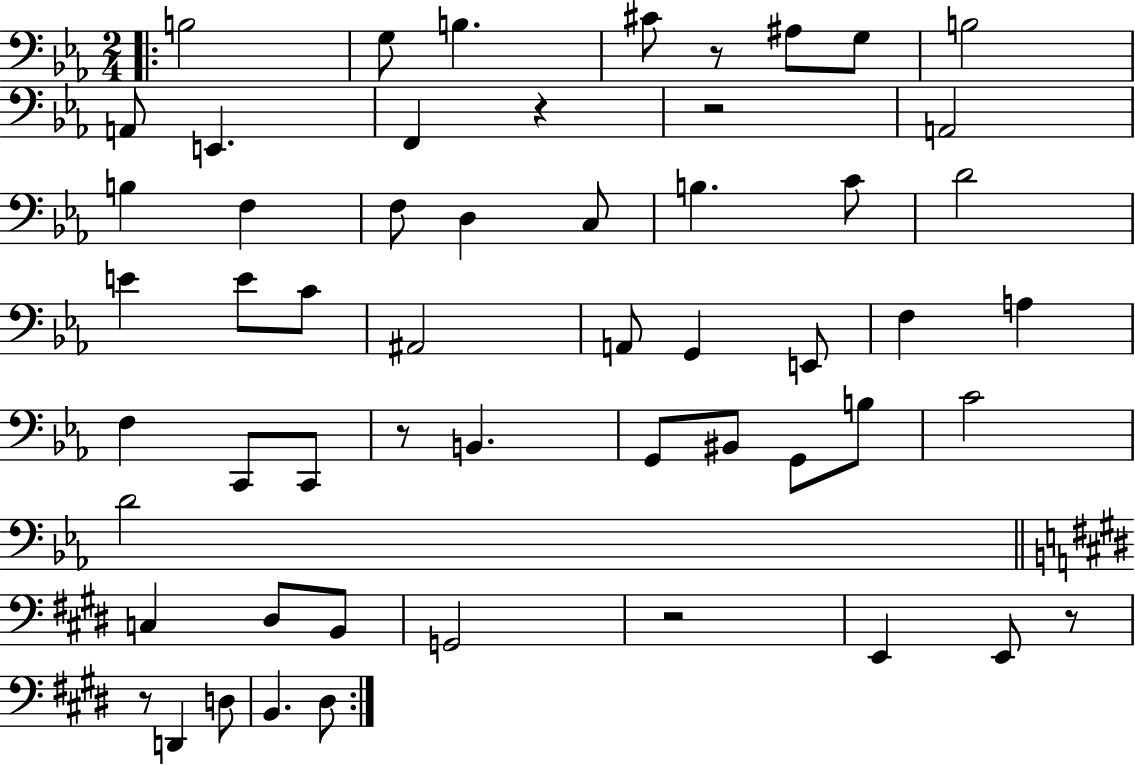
{
  \clef bass
  \numericTimeSignature
  \time 2/4
  \key ees \major
  \repeat volta 2 { \bar ".|:" b2 | g8 b4. | cis'8 r8 ais8 g8 | b2 | \break a,8 e,4. | f,4 r4 | r2 | a,2 | \break b4 f4 | f8 d4 c8 | b4. c'8 | d'2 | \break e'4 e'8 c'8 | ais,2 | a,8 g,4 e,8 | f4 a4 | \break f4 c,8 c,8 | r8 b,4. | g,8 bis,8 g,8 b8 | c'2 | \break d'2 | \bar "||" \break \key e \major c4 dis8 b,8 | g,2 | r2 | e,4 e,8 r8 | \break r8 d,4 d8 | b,4. dis8 | }
}